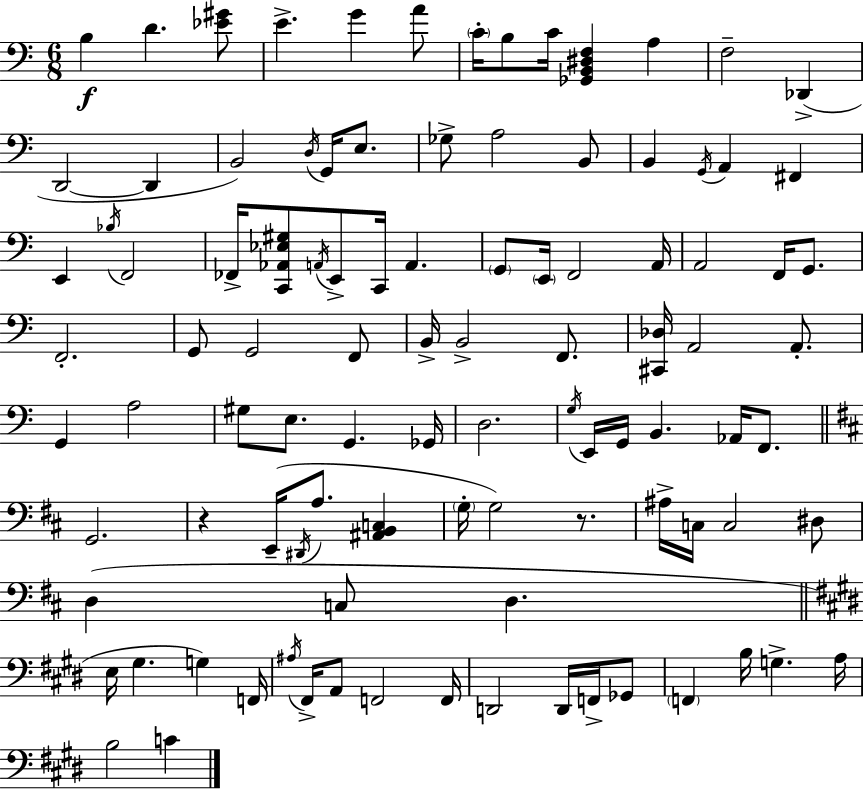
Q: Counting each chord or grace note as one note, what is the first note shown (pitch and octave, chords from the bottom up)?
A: B3